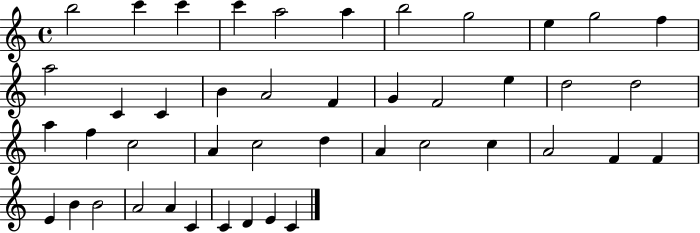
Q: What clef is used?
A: treble